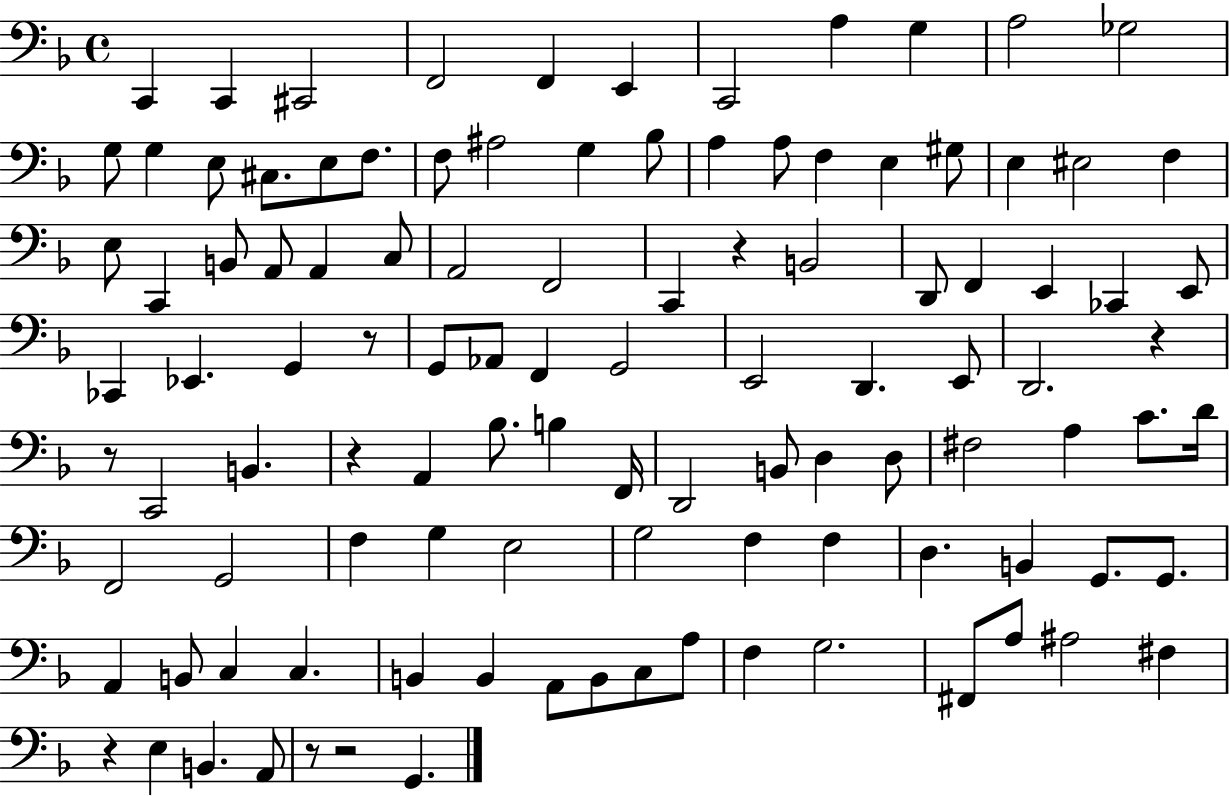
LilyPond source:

{
  \clef bass
  \time 4/4
  \defaultTimeSignature
  \key f \major
  c,4 c,4 cis,2 | f,2 f,4 e,4 | c,2 a4 g4 | a2 ges2 | \break g8 g4 e8 cis8. e8 f8. | f8 ais2 g4 bes8 | a4 a8 f4 e4 gis8 | e4 eis2 f4 | \break e8 c,4 b,8 a,8 a,4 c8 | a,2 f,2 | c,4 r4 b,2 | d,8 f,4 e,4 ces,4 e,8 | \break ces,4 ees,4. g,4 r8 | g,8 aes,8 f,4 g,2 | e,2 d,4. e,8 | d,2. r4 | \break r8 c,2 b,4. | r4 a,4 bes8. b4 f,16 | d,2 b,8 d4 d8 | fis2 a4 c'8. d'16 | \break f,2 g,2 | f4 g4 e2 | g2 f4 f4 | d4. b,4 g,8. g,8. | \break a,4 b,8 c4 c4. | b,4 b,4 a,8 b,8 c8 a8 | f4 g2. | fis,8 a8 ais2 fis4 | \break r4 e4 b,4. a,8 | r8 r2 g,4. | \bar "|."
}